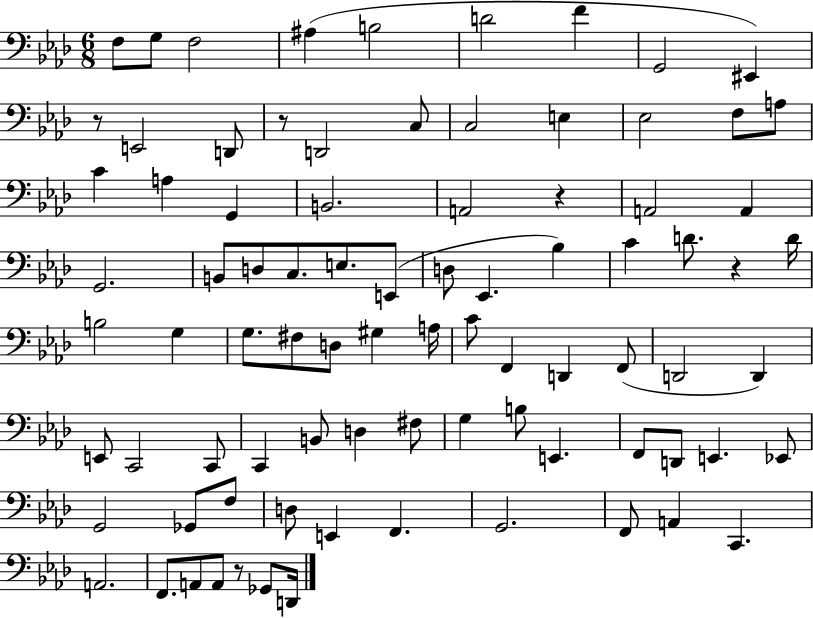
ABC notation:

X:1
T:
M:6/8
L:1/8
K:Ab clef=bass
F, G, F,4 | (^A,2 =B,4 | =D4 F2 | G,,4 ^E,,2) |
z =E,,4 =D,, | z =D,,4 C, | C,4 =E,2 | E,4 F, =A, |
C2 =A,2 G,,2 | =B,,6 | =A,,4 z2 | =A,,4 =A,,2 |
G,,6 | =B,, =D, C,3/2 =E,3/2 (=E,, | =D, E,,3 B,2) | C2 =D3/2 z2 =D/2 |
=B,4 G,2 | G,3/2 ^F, =D, ^G,2 =A,/2 | C F,,2 =D,,2 (F,, | =D,,4 =D,,2) |
=E,, C,,4 C,, | C,,2 =B,, =D,2 ^F, | G,2 =B, =E,,3 | F,, =D,, =E,,3 _E,, |
G,,4 _G,, F, | =D, =E,,2 F,,3 | G,,6 | F,, =A,,2 C,,3 |
=A,,6 | F,,3/2 =A,, =A,, z _G,, =D,,/2 |]